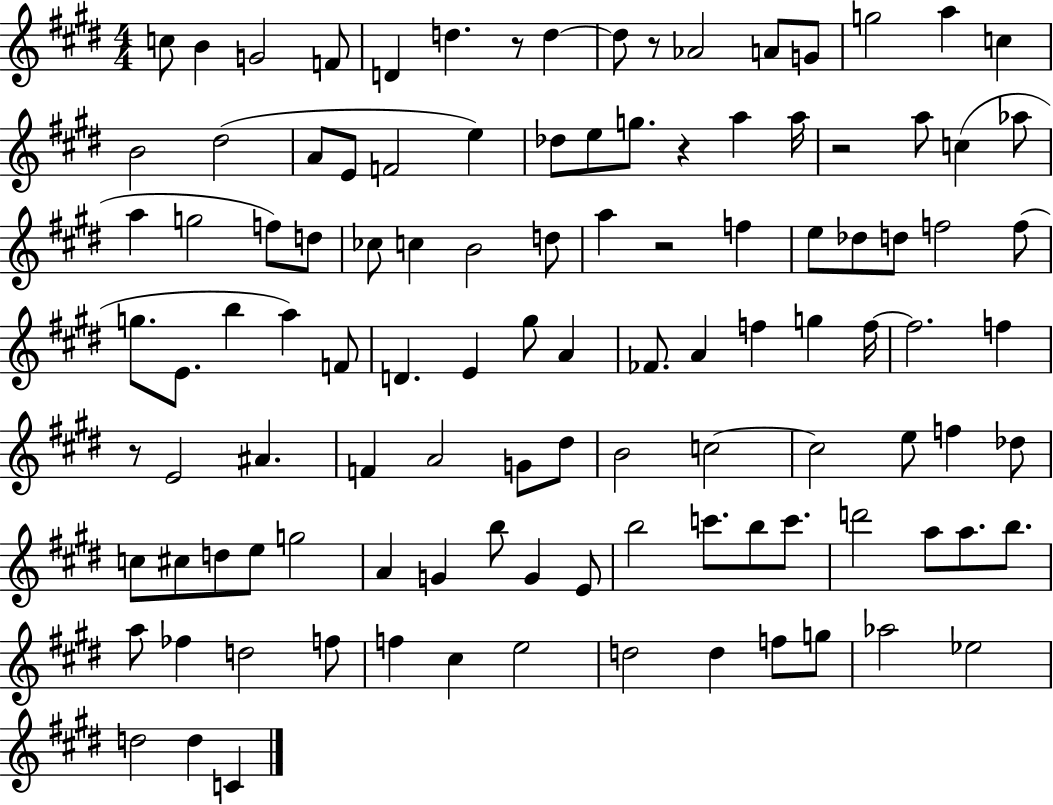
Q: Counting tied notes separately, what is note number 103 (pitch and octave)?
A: D5